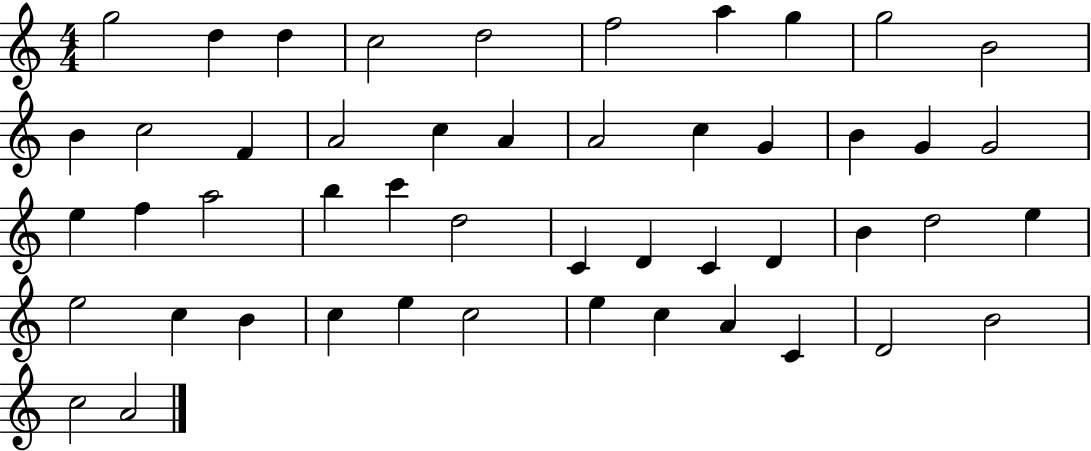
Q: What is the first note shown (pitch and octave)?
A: G5